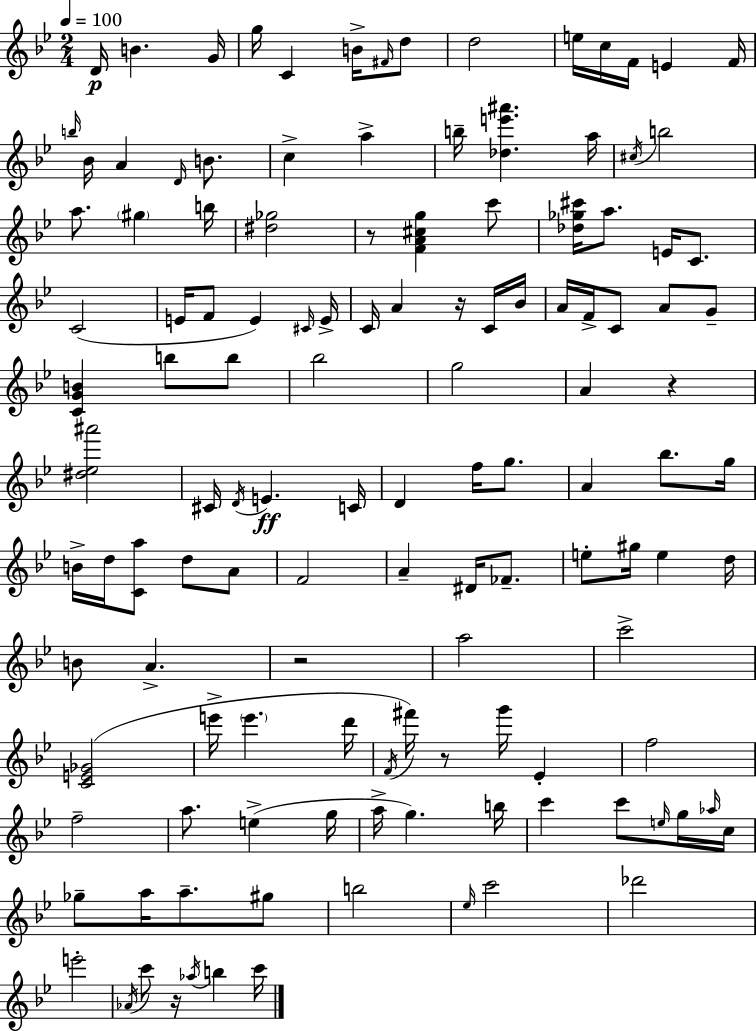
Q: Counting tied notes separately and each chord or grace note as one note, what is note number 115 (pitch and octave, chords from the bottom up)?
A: Db6